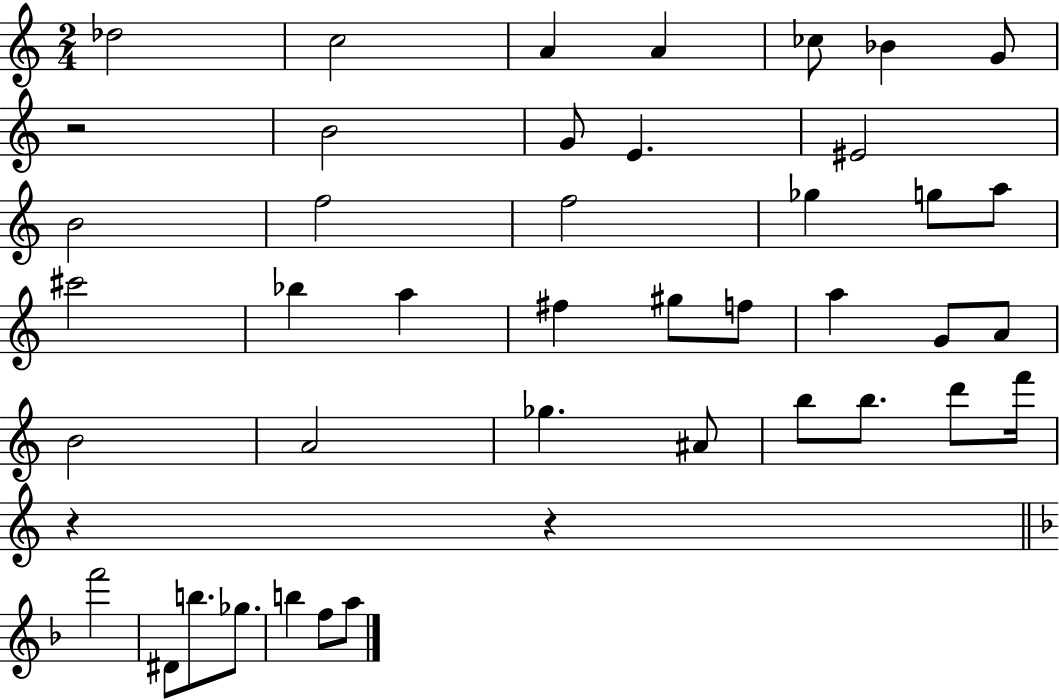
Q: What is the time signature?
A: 2/4